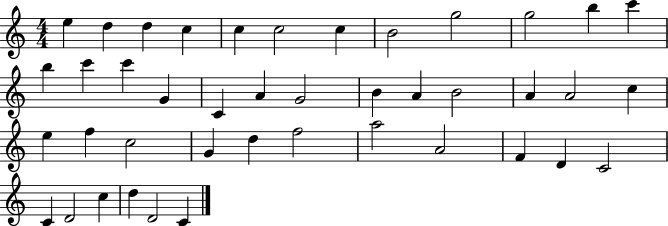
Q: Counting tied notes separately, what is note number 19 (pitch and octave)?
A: G4